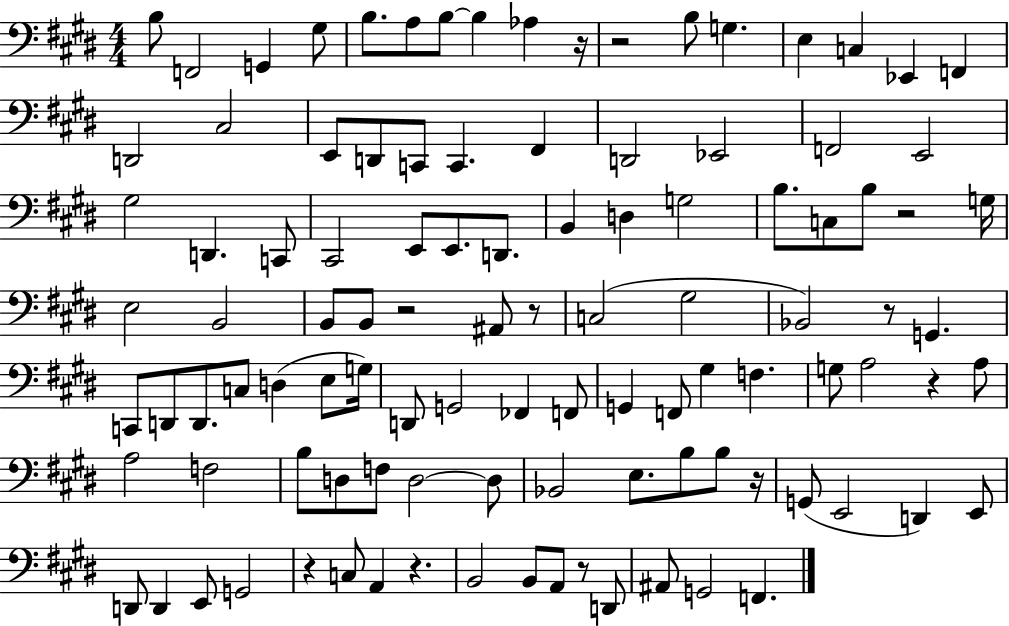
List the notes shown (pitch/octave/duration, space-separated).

B3/e F2/h G2/q G#3/e B3/e. A3/e B3/e B3/q Ab3/q R/s R/h B3/e G3/q. E3/q C3/q Eb2/q F2/q D2/h C#3/h E2/e D2/e C2/e C2/q. F#2/q D2/h Eb2/h F2/h E2/h G#3/h D2/q. C2/e C#2/h E2/e E2/e. D2/e. B2/q D3/q G3/h B3/e. C3/e B3/e R/h G3/s E3/h B2/h B2/e B2/e R/h A#2/e R/e C3/h G#3/h Bb2/h R/e G2/q. C2/e D2/e D2/e. C3/e D3/q E3/e G3/s D2/e G2/h Fb2/q F2/e G2/q F2/e G#3/q F3/q. G3/e A3/h R/q A3/e A3/h F3/h B3/e D3/e F3/e D3/h D3/e Bb2/h E3/e. B3/e B3/e R/s G2/e E2/h D2/q E2/e D2/e D2/q E2/e G2/h R/q C3/e A2/q R/q. B2/h B2/e A2/e R/e D2/e A#2/e G2/h F2/q.